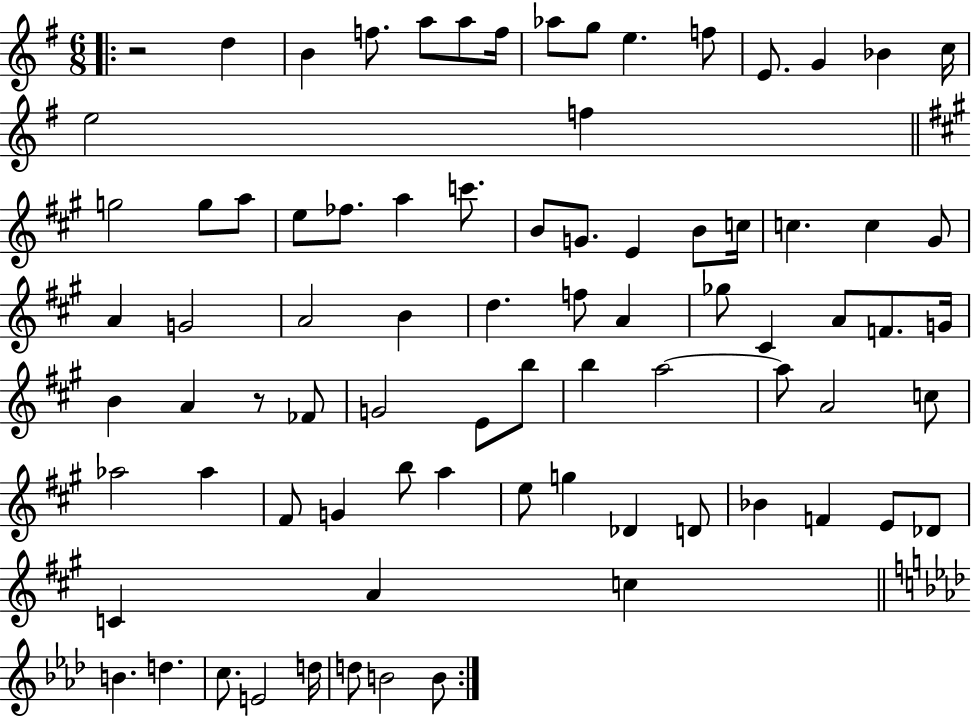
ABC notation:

X:1
T:
M:6/8
L:1/8
K:G
|: z4 d2 | B2 =f3/2 a a =f/2 | _a g e3 =f | E3/2 G2 _B2 c/2 |
e4 =f2 ||
K:A
=g4 =g a | e _f3/2 a2 =c'3/2 | B =G3/2 E2 B =c/2 | =c3 =c2 G |
A2 =G4 | A4 B2 | d3 =f A2 | _g C2 A =F3/2 =G/2 |
B2 A2 z _F | =G4 E b | b2 a4- | a A4 =c |
_a4 _a2 | F =G2 b a2 | e =g2 _D2 =D | _B2 =F2 E _D |
=C2 A2 =c2 ||
K:Ab
=B3 =d3 | c3/2 =E4 =d/2 | =d =B4 =B :|